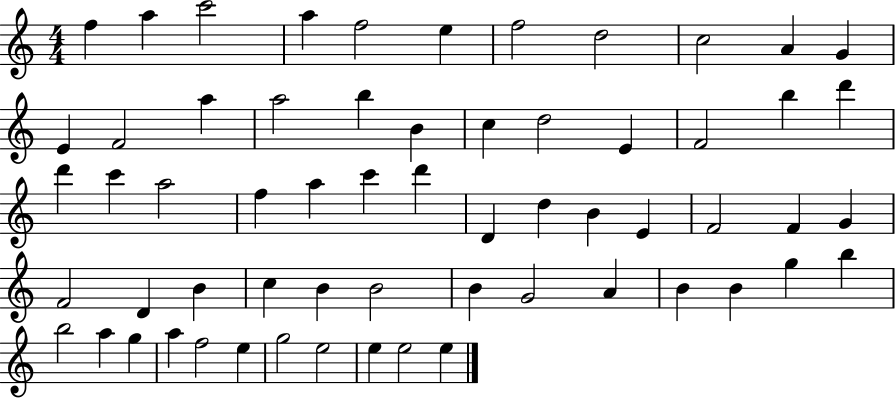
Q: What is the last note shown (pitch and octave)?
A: E5